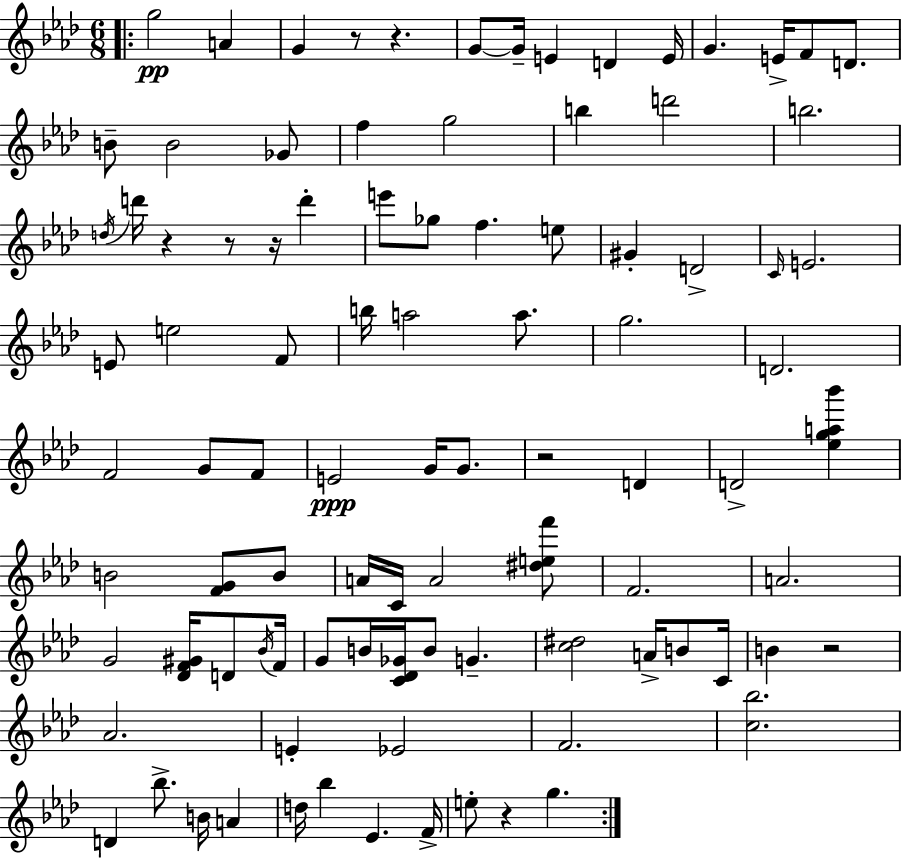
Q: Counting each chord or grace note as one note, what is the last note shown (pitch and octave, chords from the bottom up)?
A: G5